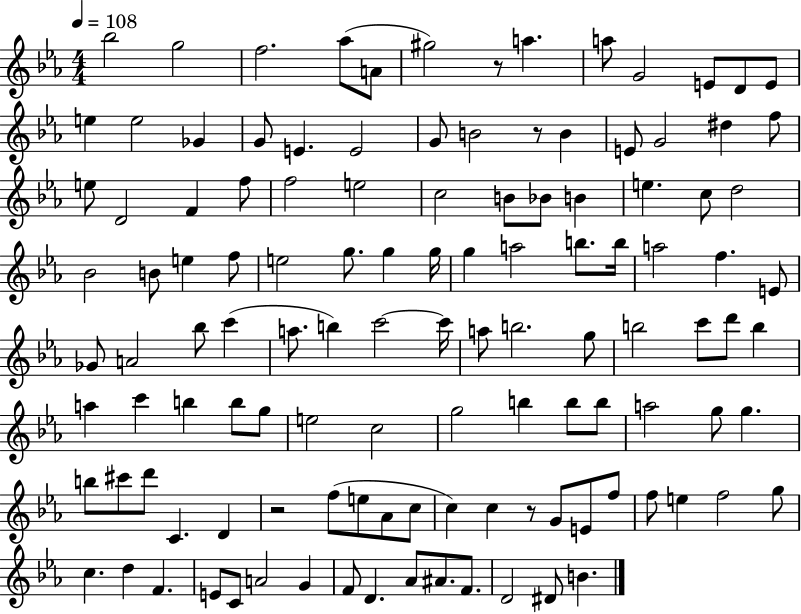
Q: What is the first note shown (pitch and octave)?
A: Bb5